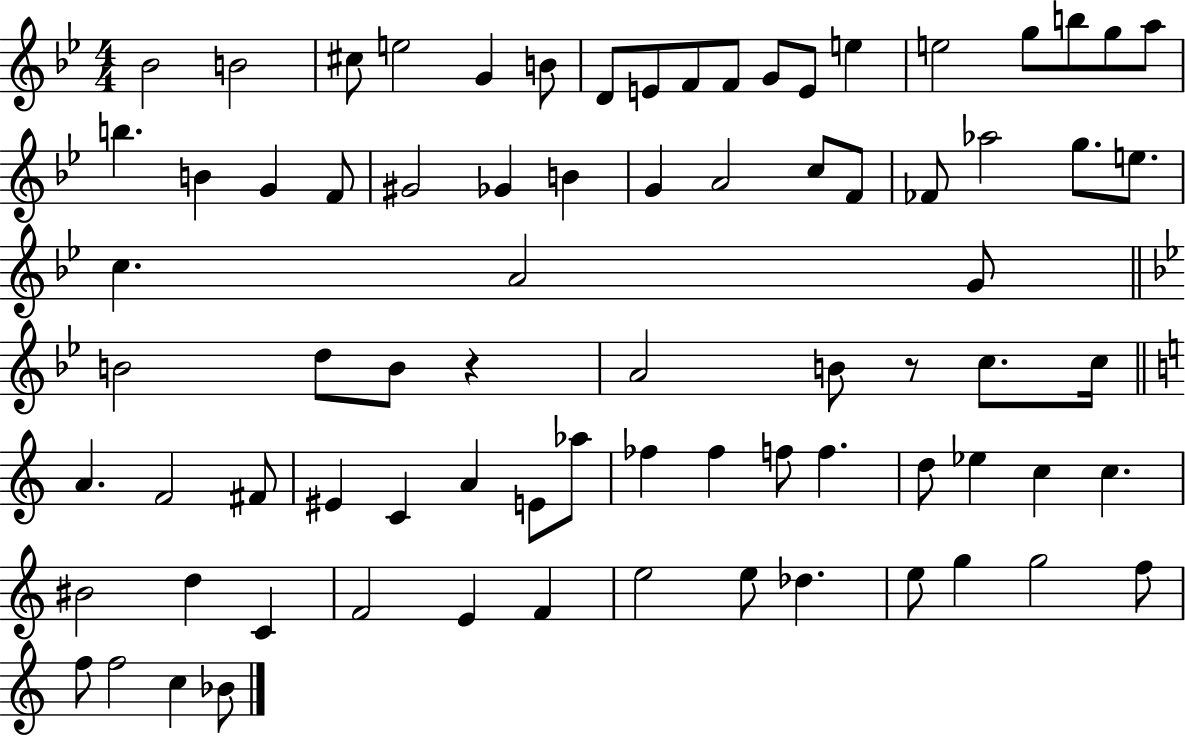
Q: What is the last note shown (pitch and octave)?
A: Bb4